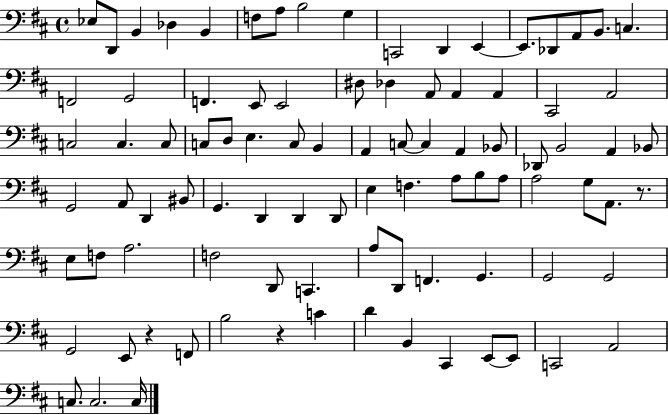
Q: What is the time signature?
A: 4/4